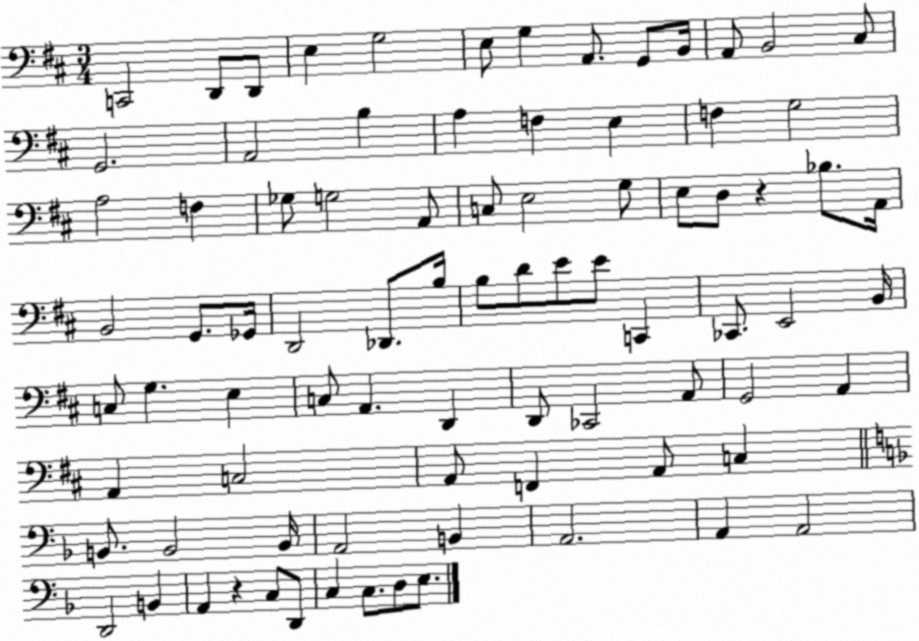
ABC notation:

X:1
T:
M:3/4
L:1/8
K:D clef=bass
=C,,4 D,, D,, | E,2 G,4 | E, G,2 A,,3/2 G,, B,,/2 | A,, B,,4 C, |
G,,6 | A,,4 B,2 | A,2 =F,2 E,2 | =F,2 G,4 |
A,4 =F,2 | _G, =G,4 A,, | =C, E,4 G, | E, D, z2 _B,3/2 A,,/2 |
B,,4 G,,3/2 _G,,/2 | D,,4 _D,,3/2 B,/2 | B, D E E =C,,2 | _C,,3/2 E,,4 B,,/2 |
=C, G,3 E,2 | =C, A,,3 D,,2 | D,, _C,,4 A,, | G,,4 A,,2 |
A,,2 =C,4 | A,, =F,,2 A,, =C,2 ||
K:Dm clef=bass
=B,,3/2 =B,,4 =B,,/2 | A,,4 =B,,2 | A,,6 | A,,2 A,,4 |
D,,4 =B,,2 | A,,2 z2 C, D,, | C,2 C,3/2 D, E,3/2 |]